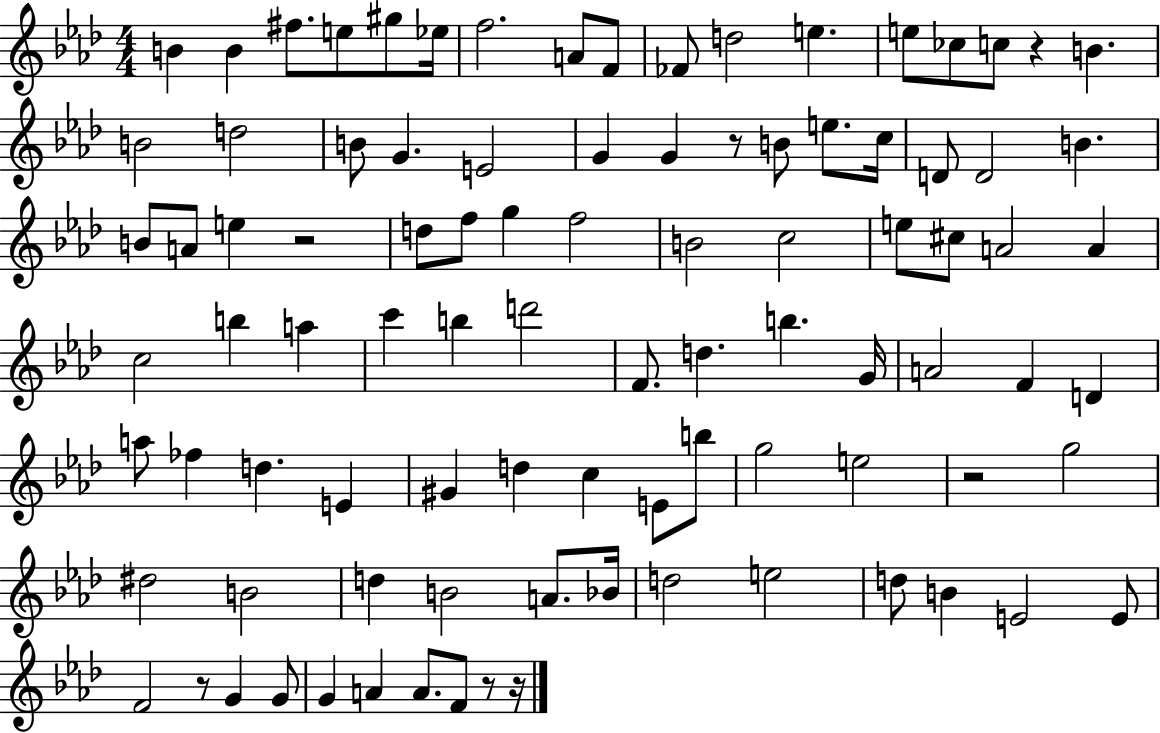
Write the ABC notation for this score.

X:1
T:
M:4/4
L:1/8
K:Ab
=B2 =B2 ^f3/2 =e ^g _e/2 | f6 =A F | _F =d4 =e3 | =e _c =c z2 =B3 |
=B4 =d4 | =B G3 =E4 | G2 G2 z =B =e3/2 c/2 | =D =D4 =B3 |
=B =A =e2 z4 | =d f g2 f4 | =B4 c4 | =e ^c =A4 =A2 |
c4 =b2 =a2 | c'2 =b2 =d'4 | F3/2 =d3 =b3 G/2 | =A4 F2 =D2 |
=a _f2 =d3 =E2 | ^G2 =d2 c2 =E =b | g4 =e4 | z4 g4 |
^d4 =B4 | =d2 =B4 =A3/2 _B/2 | =d4 =e4 | =d =B2 =E4 =E |
F4 z G2 G | G2 =A2 =A3/2 F z z/2 |]